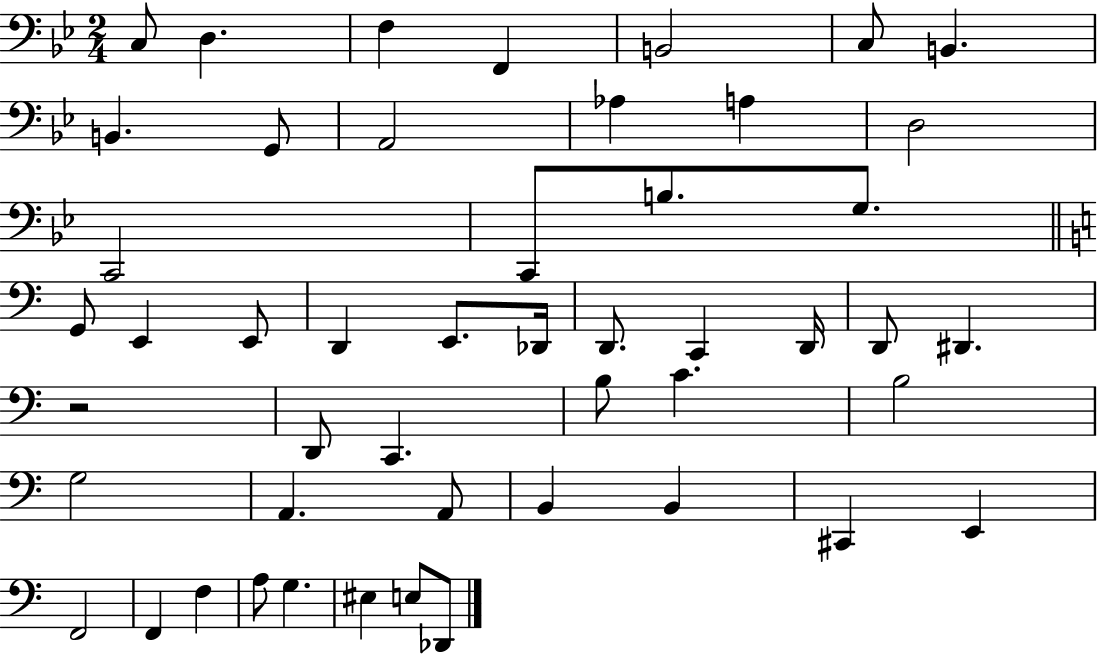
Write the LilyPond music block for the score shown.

{
  \clef bass
  \numericTimeSignature
  \time 2/4
  \key bes \major
  c8 d4. | f4 f,4 | b,2 | c8 b,4. | \break b,4. g,8 | a,2 | aes4 a4 | d2 | \break c,2 | c,8 b8. g8. | \bar "||" \break \key c \major g,8 e,4 e,8 | d,4 e,8. des,16 | d,8. c,4 d,16 | d,8 dis,4. | \break r2 | d,8 c,4. | b8 c'4. | b2 | \break g2 | a,4. a,8 | b,4 b,4 | cis,4 e,4 | \break f,2 | f,4 f4 | a8 g4. | eis4 e8 des,8 | \break \bar "|."
}